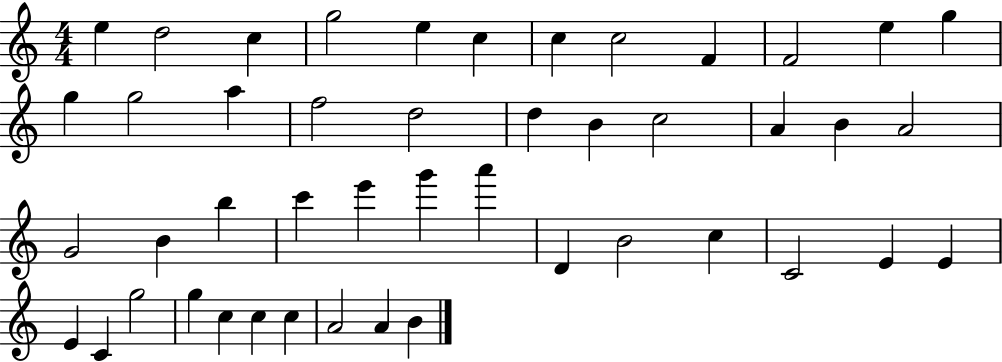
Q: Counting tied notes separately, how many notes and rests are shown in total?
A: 46